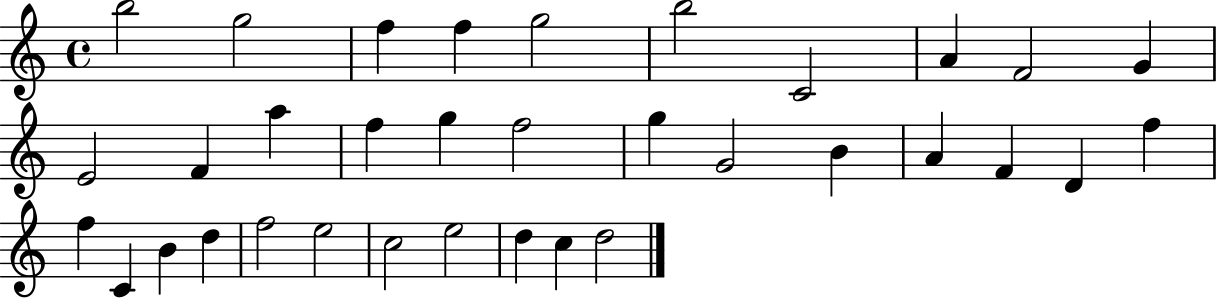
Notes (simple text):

B5/h G5/h F5/q F5/q G5/h B5/h C4/h A4/q F4/h G4/q E4/h F4/q A5/q F5/q G5/q F5/h G5/q G4/h B4/q A4/q F4/q D4/q F5/q F5/q C4/q B4/q D5/q F5/h E5/h C5/h E5/h D5/q C5/q D5/h